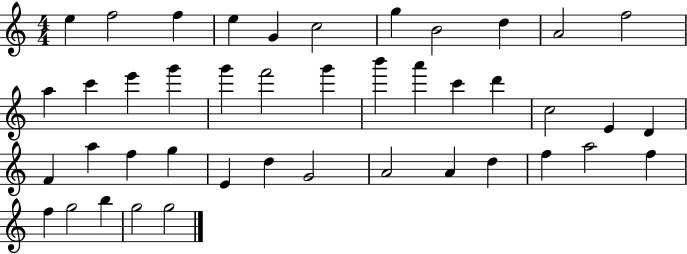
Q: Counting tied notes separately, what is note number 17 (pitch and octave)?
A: F6